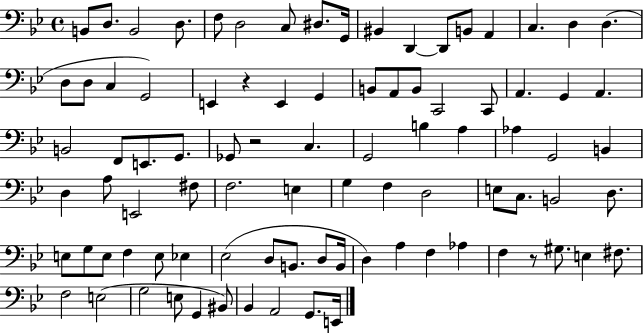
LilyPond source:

{
  \clef bass
  \time 4/4
  \defaultTimeSignature
  \key bes \major
  b,8 d8. b,2 d8. | f8 d2 c8 dis8. g,16 | bis,4 d,4~ d,8 b,8 a,4 | c4. d4 d4.( | \break d8 d8 c4 g,2) | e,4 r4 e,4 g,4 | b,8 a,8 b,8 c,2 c,8 | a,4. g,4 a,4. | \break b,2 f,8 e,8. g,8. | ges,8 r2 c4. | g,2 b4 a4 | aes4 g,2 b,4 | \break d4 a8 e,2 fis8 | f2. e4 | g4 f4 d2 | e8 c8. b,2 d8. | \break e8 g8 e8 f4 e8 ees4 | ees2( d8 b,8. d8 b,16 | d4) a4 f4 aes4 | f4 r8 gis8. e4 fis8. | \break f2 e2( | g2 e8 g,4 bis,8) | bes,4 a,2 g,8. e,16 | \bar "|."
}